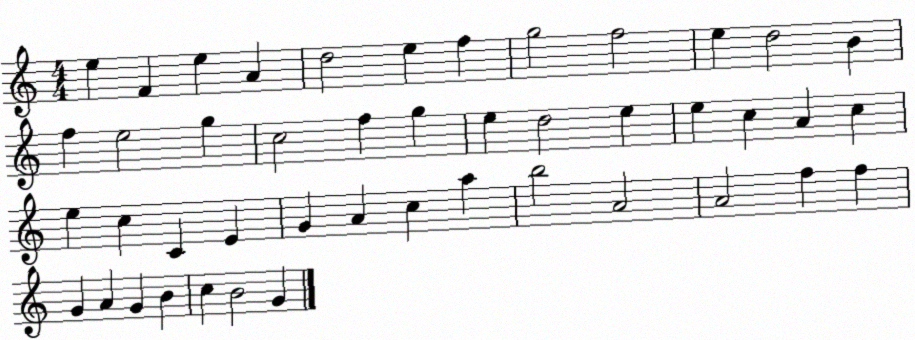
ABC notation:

X:1
T:
M:4/4
L:1/8
K:C
e2 F2 e2 A2 | d4 e2 f2 | g4 f4 | e2 d4 B2 |
f2 e4 g2 | c4 f2 g2 | e2 d4 e2 | e2 c2 A2 c2 |
e2 c2 C2 E2 | G2 A2 c2 a2 | b4 A4 | A4 f2 f2 |
G2 A2 G2 B2 | c2 B4 G2 |]